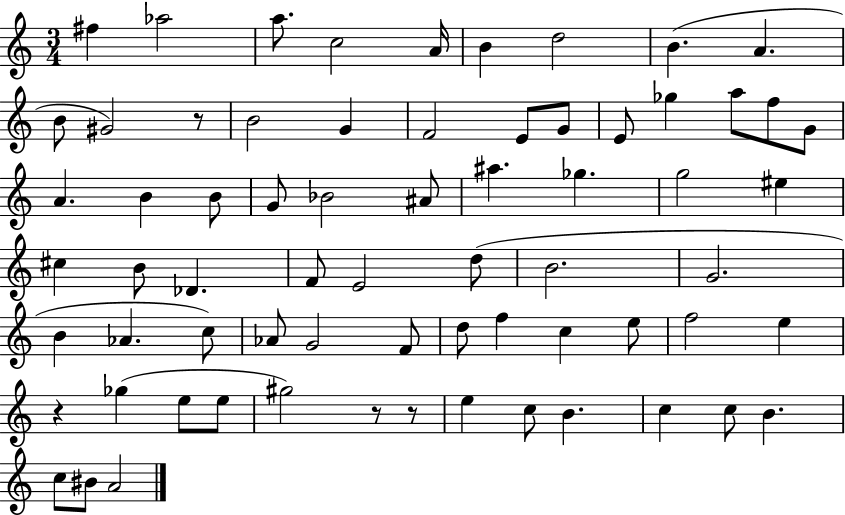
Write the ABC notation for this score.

X:1
T:
M:3/4
L:1/8
K:C
^f2 _a4 | a3/2 c4 A/2 | B2 d4 | (B3 A3 |
B ^G4) z | B4 G2 | F4 E G | E _g2 a f =G |
A3 B2 B | G _B4 ^A | ^a3 _g3 | g4 ^e2 |
^c2 B _D3 | F E4 (d | B6 | G6 |
B2 _A3 c) | _A G4 F | d f2 c2 e | f4 e2 |
z2 (_g2 e e | ^g4) z z | e2 c B3 | c2 c B3 |
c ^B A4 |]